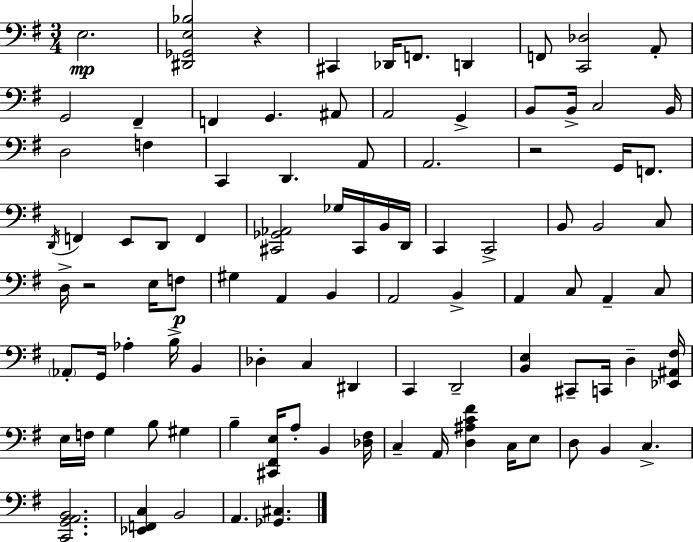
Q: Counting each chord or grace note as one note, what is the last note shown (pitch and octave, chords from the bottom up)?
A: [Gb2,C#3]